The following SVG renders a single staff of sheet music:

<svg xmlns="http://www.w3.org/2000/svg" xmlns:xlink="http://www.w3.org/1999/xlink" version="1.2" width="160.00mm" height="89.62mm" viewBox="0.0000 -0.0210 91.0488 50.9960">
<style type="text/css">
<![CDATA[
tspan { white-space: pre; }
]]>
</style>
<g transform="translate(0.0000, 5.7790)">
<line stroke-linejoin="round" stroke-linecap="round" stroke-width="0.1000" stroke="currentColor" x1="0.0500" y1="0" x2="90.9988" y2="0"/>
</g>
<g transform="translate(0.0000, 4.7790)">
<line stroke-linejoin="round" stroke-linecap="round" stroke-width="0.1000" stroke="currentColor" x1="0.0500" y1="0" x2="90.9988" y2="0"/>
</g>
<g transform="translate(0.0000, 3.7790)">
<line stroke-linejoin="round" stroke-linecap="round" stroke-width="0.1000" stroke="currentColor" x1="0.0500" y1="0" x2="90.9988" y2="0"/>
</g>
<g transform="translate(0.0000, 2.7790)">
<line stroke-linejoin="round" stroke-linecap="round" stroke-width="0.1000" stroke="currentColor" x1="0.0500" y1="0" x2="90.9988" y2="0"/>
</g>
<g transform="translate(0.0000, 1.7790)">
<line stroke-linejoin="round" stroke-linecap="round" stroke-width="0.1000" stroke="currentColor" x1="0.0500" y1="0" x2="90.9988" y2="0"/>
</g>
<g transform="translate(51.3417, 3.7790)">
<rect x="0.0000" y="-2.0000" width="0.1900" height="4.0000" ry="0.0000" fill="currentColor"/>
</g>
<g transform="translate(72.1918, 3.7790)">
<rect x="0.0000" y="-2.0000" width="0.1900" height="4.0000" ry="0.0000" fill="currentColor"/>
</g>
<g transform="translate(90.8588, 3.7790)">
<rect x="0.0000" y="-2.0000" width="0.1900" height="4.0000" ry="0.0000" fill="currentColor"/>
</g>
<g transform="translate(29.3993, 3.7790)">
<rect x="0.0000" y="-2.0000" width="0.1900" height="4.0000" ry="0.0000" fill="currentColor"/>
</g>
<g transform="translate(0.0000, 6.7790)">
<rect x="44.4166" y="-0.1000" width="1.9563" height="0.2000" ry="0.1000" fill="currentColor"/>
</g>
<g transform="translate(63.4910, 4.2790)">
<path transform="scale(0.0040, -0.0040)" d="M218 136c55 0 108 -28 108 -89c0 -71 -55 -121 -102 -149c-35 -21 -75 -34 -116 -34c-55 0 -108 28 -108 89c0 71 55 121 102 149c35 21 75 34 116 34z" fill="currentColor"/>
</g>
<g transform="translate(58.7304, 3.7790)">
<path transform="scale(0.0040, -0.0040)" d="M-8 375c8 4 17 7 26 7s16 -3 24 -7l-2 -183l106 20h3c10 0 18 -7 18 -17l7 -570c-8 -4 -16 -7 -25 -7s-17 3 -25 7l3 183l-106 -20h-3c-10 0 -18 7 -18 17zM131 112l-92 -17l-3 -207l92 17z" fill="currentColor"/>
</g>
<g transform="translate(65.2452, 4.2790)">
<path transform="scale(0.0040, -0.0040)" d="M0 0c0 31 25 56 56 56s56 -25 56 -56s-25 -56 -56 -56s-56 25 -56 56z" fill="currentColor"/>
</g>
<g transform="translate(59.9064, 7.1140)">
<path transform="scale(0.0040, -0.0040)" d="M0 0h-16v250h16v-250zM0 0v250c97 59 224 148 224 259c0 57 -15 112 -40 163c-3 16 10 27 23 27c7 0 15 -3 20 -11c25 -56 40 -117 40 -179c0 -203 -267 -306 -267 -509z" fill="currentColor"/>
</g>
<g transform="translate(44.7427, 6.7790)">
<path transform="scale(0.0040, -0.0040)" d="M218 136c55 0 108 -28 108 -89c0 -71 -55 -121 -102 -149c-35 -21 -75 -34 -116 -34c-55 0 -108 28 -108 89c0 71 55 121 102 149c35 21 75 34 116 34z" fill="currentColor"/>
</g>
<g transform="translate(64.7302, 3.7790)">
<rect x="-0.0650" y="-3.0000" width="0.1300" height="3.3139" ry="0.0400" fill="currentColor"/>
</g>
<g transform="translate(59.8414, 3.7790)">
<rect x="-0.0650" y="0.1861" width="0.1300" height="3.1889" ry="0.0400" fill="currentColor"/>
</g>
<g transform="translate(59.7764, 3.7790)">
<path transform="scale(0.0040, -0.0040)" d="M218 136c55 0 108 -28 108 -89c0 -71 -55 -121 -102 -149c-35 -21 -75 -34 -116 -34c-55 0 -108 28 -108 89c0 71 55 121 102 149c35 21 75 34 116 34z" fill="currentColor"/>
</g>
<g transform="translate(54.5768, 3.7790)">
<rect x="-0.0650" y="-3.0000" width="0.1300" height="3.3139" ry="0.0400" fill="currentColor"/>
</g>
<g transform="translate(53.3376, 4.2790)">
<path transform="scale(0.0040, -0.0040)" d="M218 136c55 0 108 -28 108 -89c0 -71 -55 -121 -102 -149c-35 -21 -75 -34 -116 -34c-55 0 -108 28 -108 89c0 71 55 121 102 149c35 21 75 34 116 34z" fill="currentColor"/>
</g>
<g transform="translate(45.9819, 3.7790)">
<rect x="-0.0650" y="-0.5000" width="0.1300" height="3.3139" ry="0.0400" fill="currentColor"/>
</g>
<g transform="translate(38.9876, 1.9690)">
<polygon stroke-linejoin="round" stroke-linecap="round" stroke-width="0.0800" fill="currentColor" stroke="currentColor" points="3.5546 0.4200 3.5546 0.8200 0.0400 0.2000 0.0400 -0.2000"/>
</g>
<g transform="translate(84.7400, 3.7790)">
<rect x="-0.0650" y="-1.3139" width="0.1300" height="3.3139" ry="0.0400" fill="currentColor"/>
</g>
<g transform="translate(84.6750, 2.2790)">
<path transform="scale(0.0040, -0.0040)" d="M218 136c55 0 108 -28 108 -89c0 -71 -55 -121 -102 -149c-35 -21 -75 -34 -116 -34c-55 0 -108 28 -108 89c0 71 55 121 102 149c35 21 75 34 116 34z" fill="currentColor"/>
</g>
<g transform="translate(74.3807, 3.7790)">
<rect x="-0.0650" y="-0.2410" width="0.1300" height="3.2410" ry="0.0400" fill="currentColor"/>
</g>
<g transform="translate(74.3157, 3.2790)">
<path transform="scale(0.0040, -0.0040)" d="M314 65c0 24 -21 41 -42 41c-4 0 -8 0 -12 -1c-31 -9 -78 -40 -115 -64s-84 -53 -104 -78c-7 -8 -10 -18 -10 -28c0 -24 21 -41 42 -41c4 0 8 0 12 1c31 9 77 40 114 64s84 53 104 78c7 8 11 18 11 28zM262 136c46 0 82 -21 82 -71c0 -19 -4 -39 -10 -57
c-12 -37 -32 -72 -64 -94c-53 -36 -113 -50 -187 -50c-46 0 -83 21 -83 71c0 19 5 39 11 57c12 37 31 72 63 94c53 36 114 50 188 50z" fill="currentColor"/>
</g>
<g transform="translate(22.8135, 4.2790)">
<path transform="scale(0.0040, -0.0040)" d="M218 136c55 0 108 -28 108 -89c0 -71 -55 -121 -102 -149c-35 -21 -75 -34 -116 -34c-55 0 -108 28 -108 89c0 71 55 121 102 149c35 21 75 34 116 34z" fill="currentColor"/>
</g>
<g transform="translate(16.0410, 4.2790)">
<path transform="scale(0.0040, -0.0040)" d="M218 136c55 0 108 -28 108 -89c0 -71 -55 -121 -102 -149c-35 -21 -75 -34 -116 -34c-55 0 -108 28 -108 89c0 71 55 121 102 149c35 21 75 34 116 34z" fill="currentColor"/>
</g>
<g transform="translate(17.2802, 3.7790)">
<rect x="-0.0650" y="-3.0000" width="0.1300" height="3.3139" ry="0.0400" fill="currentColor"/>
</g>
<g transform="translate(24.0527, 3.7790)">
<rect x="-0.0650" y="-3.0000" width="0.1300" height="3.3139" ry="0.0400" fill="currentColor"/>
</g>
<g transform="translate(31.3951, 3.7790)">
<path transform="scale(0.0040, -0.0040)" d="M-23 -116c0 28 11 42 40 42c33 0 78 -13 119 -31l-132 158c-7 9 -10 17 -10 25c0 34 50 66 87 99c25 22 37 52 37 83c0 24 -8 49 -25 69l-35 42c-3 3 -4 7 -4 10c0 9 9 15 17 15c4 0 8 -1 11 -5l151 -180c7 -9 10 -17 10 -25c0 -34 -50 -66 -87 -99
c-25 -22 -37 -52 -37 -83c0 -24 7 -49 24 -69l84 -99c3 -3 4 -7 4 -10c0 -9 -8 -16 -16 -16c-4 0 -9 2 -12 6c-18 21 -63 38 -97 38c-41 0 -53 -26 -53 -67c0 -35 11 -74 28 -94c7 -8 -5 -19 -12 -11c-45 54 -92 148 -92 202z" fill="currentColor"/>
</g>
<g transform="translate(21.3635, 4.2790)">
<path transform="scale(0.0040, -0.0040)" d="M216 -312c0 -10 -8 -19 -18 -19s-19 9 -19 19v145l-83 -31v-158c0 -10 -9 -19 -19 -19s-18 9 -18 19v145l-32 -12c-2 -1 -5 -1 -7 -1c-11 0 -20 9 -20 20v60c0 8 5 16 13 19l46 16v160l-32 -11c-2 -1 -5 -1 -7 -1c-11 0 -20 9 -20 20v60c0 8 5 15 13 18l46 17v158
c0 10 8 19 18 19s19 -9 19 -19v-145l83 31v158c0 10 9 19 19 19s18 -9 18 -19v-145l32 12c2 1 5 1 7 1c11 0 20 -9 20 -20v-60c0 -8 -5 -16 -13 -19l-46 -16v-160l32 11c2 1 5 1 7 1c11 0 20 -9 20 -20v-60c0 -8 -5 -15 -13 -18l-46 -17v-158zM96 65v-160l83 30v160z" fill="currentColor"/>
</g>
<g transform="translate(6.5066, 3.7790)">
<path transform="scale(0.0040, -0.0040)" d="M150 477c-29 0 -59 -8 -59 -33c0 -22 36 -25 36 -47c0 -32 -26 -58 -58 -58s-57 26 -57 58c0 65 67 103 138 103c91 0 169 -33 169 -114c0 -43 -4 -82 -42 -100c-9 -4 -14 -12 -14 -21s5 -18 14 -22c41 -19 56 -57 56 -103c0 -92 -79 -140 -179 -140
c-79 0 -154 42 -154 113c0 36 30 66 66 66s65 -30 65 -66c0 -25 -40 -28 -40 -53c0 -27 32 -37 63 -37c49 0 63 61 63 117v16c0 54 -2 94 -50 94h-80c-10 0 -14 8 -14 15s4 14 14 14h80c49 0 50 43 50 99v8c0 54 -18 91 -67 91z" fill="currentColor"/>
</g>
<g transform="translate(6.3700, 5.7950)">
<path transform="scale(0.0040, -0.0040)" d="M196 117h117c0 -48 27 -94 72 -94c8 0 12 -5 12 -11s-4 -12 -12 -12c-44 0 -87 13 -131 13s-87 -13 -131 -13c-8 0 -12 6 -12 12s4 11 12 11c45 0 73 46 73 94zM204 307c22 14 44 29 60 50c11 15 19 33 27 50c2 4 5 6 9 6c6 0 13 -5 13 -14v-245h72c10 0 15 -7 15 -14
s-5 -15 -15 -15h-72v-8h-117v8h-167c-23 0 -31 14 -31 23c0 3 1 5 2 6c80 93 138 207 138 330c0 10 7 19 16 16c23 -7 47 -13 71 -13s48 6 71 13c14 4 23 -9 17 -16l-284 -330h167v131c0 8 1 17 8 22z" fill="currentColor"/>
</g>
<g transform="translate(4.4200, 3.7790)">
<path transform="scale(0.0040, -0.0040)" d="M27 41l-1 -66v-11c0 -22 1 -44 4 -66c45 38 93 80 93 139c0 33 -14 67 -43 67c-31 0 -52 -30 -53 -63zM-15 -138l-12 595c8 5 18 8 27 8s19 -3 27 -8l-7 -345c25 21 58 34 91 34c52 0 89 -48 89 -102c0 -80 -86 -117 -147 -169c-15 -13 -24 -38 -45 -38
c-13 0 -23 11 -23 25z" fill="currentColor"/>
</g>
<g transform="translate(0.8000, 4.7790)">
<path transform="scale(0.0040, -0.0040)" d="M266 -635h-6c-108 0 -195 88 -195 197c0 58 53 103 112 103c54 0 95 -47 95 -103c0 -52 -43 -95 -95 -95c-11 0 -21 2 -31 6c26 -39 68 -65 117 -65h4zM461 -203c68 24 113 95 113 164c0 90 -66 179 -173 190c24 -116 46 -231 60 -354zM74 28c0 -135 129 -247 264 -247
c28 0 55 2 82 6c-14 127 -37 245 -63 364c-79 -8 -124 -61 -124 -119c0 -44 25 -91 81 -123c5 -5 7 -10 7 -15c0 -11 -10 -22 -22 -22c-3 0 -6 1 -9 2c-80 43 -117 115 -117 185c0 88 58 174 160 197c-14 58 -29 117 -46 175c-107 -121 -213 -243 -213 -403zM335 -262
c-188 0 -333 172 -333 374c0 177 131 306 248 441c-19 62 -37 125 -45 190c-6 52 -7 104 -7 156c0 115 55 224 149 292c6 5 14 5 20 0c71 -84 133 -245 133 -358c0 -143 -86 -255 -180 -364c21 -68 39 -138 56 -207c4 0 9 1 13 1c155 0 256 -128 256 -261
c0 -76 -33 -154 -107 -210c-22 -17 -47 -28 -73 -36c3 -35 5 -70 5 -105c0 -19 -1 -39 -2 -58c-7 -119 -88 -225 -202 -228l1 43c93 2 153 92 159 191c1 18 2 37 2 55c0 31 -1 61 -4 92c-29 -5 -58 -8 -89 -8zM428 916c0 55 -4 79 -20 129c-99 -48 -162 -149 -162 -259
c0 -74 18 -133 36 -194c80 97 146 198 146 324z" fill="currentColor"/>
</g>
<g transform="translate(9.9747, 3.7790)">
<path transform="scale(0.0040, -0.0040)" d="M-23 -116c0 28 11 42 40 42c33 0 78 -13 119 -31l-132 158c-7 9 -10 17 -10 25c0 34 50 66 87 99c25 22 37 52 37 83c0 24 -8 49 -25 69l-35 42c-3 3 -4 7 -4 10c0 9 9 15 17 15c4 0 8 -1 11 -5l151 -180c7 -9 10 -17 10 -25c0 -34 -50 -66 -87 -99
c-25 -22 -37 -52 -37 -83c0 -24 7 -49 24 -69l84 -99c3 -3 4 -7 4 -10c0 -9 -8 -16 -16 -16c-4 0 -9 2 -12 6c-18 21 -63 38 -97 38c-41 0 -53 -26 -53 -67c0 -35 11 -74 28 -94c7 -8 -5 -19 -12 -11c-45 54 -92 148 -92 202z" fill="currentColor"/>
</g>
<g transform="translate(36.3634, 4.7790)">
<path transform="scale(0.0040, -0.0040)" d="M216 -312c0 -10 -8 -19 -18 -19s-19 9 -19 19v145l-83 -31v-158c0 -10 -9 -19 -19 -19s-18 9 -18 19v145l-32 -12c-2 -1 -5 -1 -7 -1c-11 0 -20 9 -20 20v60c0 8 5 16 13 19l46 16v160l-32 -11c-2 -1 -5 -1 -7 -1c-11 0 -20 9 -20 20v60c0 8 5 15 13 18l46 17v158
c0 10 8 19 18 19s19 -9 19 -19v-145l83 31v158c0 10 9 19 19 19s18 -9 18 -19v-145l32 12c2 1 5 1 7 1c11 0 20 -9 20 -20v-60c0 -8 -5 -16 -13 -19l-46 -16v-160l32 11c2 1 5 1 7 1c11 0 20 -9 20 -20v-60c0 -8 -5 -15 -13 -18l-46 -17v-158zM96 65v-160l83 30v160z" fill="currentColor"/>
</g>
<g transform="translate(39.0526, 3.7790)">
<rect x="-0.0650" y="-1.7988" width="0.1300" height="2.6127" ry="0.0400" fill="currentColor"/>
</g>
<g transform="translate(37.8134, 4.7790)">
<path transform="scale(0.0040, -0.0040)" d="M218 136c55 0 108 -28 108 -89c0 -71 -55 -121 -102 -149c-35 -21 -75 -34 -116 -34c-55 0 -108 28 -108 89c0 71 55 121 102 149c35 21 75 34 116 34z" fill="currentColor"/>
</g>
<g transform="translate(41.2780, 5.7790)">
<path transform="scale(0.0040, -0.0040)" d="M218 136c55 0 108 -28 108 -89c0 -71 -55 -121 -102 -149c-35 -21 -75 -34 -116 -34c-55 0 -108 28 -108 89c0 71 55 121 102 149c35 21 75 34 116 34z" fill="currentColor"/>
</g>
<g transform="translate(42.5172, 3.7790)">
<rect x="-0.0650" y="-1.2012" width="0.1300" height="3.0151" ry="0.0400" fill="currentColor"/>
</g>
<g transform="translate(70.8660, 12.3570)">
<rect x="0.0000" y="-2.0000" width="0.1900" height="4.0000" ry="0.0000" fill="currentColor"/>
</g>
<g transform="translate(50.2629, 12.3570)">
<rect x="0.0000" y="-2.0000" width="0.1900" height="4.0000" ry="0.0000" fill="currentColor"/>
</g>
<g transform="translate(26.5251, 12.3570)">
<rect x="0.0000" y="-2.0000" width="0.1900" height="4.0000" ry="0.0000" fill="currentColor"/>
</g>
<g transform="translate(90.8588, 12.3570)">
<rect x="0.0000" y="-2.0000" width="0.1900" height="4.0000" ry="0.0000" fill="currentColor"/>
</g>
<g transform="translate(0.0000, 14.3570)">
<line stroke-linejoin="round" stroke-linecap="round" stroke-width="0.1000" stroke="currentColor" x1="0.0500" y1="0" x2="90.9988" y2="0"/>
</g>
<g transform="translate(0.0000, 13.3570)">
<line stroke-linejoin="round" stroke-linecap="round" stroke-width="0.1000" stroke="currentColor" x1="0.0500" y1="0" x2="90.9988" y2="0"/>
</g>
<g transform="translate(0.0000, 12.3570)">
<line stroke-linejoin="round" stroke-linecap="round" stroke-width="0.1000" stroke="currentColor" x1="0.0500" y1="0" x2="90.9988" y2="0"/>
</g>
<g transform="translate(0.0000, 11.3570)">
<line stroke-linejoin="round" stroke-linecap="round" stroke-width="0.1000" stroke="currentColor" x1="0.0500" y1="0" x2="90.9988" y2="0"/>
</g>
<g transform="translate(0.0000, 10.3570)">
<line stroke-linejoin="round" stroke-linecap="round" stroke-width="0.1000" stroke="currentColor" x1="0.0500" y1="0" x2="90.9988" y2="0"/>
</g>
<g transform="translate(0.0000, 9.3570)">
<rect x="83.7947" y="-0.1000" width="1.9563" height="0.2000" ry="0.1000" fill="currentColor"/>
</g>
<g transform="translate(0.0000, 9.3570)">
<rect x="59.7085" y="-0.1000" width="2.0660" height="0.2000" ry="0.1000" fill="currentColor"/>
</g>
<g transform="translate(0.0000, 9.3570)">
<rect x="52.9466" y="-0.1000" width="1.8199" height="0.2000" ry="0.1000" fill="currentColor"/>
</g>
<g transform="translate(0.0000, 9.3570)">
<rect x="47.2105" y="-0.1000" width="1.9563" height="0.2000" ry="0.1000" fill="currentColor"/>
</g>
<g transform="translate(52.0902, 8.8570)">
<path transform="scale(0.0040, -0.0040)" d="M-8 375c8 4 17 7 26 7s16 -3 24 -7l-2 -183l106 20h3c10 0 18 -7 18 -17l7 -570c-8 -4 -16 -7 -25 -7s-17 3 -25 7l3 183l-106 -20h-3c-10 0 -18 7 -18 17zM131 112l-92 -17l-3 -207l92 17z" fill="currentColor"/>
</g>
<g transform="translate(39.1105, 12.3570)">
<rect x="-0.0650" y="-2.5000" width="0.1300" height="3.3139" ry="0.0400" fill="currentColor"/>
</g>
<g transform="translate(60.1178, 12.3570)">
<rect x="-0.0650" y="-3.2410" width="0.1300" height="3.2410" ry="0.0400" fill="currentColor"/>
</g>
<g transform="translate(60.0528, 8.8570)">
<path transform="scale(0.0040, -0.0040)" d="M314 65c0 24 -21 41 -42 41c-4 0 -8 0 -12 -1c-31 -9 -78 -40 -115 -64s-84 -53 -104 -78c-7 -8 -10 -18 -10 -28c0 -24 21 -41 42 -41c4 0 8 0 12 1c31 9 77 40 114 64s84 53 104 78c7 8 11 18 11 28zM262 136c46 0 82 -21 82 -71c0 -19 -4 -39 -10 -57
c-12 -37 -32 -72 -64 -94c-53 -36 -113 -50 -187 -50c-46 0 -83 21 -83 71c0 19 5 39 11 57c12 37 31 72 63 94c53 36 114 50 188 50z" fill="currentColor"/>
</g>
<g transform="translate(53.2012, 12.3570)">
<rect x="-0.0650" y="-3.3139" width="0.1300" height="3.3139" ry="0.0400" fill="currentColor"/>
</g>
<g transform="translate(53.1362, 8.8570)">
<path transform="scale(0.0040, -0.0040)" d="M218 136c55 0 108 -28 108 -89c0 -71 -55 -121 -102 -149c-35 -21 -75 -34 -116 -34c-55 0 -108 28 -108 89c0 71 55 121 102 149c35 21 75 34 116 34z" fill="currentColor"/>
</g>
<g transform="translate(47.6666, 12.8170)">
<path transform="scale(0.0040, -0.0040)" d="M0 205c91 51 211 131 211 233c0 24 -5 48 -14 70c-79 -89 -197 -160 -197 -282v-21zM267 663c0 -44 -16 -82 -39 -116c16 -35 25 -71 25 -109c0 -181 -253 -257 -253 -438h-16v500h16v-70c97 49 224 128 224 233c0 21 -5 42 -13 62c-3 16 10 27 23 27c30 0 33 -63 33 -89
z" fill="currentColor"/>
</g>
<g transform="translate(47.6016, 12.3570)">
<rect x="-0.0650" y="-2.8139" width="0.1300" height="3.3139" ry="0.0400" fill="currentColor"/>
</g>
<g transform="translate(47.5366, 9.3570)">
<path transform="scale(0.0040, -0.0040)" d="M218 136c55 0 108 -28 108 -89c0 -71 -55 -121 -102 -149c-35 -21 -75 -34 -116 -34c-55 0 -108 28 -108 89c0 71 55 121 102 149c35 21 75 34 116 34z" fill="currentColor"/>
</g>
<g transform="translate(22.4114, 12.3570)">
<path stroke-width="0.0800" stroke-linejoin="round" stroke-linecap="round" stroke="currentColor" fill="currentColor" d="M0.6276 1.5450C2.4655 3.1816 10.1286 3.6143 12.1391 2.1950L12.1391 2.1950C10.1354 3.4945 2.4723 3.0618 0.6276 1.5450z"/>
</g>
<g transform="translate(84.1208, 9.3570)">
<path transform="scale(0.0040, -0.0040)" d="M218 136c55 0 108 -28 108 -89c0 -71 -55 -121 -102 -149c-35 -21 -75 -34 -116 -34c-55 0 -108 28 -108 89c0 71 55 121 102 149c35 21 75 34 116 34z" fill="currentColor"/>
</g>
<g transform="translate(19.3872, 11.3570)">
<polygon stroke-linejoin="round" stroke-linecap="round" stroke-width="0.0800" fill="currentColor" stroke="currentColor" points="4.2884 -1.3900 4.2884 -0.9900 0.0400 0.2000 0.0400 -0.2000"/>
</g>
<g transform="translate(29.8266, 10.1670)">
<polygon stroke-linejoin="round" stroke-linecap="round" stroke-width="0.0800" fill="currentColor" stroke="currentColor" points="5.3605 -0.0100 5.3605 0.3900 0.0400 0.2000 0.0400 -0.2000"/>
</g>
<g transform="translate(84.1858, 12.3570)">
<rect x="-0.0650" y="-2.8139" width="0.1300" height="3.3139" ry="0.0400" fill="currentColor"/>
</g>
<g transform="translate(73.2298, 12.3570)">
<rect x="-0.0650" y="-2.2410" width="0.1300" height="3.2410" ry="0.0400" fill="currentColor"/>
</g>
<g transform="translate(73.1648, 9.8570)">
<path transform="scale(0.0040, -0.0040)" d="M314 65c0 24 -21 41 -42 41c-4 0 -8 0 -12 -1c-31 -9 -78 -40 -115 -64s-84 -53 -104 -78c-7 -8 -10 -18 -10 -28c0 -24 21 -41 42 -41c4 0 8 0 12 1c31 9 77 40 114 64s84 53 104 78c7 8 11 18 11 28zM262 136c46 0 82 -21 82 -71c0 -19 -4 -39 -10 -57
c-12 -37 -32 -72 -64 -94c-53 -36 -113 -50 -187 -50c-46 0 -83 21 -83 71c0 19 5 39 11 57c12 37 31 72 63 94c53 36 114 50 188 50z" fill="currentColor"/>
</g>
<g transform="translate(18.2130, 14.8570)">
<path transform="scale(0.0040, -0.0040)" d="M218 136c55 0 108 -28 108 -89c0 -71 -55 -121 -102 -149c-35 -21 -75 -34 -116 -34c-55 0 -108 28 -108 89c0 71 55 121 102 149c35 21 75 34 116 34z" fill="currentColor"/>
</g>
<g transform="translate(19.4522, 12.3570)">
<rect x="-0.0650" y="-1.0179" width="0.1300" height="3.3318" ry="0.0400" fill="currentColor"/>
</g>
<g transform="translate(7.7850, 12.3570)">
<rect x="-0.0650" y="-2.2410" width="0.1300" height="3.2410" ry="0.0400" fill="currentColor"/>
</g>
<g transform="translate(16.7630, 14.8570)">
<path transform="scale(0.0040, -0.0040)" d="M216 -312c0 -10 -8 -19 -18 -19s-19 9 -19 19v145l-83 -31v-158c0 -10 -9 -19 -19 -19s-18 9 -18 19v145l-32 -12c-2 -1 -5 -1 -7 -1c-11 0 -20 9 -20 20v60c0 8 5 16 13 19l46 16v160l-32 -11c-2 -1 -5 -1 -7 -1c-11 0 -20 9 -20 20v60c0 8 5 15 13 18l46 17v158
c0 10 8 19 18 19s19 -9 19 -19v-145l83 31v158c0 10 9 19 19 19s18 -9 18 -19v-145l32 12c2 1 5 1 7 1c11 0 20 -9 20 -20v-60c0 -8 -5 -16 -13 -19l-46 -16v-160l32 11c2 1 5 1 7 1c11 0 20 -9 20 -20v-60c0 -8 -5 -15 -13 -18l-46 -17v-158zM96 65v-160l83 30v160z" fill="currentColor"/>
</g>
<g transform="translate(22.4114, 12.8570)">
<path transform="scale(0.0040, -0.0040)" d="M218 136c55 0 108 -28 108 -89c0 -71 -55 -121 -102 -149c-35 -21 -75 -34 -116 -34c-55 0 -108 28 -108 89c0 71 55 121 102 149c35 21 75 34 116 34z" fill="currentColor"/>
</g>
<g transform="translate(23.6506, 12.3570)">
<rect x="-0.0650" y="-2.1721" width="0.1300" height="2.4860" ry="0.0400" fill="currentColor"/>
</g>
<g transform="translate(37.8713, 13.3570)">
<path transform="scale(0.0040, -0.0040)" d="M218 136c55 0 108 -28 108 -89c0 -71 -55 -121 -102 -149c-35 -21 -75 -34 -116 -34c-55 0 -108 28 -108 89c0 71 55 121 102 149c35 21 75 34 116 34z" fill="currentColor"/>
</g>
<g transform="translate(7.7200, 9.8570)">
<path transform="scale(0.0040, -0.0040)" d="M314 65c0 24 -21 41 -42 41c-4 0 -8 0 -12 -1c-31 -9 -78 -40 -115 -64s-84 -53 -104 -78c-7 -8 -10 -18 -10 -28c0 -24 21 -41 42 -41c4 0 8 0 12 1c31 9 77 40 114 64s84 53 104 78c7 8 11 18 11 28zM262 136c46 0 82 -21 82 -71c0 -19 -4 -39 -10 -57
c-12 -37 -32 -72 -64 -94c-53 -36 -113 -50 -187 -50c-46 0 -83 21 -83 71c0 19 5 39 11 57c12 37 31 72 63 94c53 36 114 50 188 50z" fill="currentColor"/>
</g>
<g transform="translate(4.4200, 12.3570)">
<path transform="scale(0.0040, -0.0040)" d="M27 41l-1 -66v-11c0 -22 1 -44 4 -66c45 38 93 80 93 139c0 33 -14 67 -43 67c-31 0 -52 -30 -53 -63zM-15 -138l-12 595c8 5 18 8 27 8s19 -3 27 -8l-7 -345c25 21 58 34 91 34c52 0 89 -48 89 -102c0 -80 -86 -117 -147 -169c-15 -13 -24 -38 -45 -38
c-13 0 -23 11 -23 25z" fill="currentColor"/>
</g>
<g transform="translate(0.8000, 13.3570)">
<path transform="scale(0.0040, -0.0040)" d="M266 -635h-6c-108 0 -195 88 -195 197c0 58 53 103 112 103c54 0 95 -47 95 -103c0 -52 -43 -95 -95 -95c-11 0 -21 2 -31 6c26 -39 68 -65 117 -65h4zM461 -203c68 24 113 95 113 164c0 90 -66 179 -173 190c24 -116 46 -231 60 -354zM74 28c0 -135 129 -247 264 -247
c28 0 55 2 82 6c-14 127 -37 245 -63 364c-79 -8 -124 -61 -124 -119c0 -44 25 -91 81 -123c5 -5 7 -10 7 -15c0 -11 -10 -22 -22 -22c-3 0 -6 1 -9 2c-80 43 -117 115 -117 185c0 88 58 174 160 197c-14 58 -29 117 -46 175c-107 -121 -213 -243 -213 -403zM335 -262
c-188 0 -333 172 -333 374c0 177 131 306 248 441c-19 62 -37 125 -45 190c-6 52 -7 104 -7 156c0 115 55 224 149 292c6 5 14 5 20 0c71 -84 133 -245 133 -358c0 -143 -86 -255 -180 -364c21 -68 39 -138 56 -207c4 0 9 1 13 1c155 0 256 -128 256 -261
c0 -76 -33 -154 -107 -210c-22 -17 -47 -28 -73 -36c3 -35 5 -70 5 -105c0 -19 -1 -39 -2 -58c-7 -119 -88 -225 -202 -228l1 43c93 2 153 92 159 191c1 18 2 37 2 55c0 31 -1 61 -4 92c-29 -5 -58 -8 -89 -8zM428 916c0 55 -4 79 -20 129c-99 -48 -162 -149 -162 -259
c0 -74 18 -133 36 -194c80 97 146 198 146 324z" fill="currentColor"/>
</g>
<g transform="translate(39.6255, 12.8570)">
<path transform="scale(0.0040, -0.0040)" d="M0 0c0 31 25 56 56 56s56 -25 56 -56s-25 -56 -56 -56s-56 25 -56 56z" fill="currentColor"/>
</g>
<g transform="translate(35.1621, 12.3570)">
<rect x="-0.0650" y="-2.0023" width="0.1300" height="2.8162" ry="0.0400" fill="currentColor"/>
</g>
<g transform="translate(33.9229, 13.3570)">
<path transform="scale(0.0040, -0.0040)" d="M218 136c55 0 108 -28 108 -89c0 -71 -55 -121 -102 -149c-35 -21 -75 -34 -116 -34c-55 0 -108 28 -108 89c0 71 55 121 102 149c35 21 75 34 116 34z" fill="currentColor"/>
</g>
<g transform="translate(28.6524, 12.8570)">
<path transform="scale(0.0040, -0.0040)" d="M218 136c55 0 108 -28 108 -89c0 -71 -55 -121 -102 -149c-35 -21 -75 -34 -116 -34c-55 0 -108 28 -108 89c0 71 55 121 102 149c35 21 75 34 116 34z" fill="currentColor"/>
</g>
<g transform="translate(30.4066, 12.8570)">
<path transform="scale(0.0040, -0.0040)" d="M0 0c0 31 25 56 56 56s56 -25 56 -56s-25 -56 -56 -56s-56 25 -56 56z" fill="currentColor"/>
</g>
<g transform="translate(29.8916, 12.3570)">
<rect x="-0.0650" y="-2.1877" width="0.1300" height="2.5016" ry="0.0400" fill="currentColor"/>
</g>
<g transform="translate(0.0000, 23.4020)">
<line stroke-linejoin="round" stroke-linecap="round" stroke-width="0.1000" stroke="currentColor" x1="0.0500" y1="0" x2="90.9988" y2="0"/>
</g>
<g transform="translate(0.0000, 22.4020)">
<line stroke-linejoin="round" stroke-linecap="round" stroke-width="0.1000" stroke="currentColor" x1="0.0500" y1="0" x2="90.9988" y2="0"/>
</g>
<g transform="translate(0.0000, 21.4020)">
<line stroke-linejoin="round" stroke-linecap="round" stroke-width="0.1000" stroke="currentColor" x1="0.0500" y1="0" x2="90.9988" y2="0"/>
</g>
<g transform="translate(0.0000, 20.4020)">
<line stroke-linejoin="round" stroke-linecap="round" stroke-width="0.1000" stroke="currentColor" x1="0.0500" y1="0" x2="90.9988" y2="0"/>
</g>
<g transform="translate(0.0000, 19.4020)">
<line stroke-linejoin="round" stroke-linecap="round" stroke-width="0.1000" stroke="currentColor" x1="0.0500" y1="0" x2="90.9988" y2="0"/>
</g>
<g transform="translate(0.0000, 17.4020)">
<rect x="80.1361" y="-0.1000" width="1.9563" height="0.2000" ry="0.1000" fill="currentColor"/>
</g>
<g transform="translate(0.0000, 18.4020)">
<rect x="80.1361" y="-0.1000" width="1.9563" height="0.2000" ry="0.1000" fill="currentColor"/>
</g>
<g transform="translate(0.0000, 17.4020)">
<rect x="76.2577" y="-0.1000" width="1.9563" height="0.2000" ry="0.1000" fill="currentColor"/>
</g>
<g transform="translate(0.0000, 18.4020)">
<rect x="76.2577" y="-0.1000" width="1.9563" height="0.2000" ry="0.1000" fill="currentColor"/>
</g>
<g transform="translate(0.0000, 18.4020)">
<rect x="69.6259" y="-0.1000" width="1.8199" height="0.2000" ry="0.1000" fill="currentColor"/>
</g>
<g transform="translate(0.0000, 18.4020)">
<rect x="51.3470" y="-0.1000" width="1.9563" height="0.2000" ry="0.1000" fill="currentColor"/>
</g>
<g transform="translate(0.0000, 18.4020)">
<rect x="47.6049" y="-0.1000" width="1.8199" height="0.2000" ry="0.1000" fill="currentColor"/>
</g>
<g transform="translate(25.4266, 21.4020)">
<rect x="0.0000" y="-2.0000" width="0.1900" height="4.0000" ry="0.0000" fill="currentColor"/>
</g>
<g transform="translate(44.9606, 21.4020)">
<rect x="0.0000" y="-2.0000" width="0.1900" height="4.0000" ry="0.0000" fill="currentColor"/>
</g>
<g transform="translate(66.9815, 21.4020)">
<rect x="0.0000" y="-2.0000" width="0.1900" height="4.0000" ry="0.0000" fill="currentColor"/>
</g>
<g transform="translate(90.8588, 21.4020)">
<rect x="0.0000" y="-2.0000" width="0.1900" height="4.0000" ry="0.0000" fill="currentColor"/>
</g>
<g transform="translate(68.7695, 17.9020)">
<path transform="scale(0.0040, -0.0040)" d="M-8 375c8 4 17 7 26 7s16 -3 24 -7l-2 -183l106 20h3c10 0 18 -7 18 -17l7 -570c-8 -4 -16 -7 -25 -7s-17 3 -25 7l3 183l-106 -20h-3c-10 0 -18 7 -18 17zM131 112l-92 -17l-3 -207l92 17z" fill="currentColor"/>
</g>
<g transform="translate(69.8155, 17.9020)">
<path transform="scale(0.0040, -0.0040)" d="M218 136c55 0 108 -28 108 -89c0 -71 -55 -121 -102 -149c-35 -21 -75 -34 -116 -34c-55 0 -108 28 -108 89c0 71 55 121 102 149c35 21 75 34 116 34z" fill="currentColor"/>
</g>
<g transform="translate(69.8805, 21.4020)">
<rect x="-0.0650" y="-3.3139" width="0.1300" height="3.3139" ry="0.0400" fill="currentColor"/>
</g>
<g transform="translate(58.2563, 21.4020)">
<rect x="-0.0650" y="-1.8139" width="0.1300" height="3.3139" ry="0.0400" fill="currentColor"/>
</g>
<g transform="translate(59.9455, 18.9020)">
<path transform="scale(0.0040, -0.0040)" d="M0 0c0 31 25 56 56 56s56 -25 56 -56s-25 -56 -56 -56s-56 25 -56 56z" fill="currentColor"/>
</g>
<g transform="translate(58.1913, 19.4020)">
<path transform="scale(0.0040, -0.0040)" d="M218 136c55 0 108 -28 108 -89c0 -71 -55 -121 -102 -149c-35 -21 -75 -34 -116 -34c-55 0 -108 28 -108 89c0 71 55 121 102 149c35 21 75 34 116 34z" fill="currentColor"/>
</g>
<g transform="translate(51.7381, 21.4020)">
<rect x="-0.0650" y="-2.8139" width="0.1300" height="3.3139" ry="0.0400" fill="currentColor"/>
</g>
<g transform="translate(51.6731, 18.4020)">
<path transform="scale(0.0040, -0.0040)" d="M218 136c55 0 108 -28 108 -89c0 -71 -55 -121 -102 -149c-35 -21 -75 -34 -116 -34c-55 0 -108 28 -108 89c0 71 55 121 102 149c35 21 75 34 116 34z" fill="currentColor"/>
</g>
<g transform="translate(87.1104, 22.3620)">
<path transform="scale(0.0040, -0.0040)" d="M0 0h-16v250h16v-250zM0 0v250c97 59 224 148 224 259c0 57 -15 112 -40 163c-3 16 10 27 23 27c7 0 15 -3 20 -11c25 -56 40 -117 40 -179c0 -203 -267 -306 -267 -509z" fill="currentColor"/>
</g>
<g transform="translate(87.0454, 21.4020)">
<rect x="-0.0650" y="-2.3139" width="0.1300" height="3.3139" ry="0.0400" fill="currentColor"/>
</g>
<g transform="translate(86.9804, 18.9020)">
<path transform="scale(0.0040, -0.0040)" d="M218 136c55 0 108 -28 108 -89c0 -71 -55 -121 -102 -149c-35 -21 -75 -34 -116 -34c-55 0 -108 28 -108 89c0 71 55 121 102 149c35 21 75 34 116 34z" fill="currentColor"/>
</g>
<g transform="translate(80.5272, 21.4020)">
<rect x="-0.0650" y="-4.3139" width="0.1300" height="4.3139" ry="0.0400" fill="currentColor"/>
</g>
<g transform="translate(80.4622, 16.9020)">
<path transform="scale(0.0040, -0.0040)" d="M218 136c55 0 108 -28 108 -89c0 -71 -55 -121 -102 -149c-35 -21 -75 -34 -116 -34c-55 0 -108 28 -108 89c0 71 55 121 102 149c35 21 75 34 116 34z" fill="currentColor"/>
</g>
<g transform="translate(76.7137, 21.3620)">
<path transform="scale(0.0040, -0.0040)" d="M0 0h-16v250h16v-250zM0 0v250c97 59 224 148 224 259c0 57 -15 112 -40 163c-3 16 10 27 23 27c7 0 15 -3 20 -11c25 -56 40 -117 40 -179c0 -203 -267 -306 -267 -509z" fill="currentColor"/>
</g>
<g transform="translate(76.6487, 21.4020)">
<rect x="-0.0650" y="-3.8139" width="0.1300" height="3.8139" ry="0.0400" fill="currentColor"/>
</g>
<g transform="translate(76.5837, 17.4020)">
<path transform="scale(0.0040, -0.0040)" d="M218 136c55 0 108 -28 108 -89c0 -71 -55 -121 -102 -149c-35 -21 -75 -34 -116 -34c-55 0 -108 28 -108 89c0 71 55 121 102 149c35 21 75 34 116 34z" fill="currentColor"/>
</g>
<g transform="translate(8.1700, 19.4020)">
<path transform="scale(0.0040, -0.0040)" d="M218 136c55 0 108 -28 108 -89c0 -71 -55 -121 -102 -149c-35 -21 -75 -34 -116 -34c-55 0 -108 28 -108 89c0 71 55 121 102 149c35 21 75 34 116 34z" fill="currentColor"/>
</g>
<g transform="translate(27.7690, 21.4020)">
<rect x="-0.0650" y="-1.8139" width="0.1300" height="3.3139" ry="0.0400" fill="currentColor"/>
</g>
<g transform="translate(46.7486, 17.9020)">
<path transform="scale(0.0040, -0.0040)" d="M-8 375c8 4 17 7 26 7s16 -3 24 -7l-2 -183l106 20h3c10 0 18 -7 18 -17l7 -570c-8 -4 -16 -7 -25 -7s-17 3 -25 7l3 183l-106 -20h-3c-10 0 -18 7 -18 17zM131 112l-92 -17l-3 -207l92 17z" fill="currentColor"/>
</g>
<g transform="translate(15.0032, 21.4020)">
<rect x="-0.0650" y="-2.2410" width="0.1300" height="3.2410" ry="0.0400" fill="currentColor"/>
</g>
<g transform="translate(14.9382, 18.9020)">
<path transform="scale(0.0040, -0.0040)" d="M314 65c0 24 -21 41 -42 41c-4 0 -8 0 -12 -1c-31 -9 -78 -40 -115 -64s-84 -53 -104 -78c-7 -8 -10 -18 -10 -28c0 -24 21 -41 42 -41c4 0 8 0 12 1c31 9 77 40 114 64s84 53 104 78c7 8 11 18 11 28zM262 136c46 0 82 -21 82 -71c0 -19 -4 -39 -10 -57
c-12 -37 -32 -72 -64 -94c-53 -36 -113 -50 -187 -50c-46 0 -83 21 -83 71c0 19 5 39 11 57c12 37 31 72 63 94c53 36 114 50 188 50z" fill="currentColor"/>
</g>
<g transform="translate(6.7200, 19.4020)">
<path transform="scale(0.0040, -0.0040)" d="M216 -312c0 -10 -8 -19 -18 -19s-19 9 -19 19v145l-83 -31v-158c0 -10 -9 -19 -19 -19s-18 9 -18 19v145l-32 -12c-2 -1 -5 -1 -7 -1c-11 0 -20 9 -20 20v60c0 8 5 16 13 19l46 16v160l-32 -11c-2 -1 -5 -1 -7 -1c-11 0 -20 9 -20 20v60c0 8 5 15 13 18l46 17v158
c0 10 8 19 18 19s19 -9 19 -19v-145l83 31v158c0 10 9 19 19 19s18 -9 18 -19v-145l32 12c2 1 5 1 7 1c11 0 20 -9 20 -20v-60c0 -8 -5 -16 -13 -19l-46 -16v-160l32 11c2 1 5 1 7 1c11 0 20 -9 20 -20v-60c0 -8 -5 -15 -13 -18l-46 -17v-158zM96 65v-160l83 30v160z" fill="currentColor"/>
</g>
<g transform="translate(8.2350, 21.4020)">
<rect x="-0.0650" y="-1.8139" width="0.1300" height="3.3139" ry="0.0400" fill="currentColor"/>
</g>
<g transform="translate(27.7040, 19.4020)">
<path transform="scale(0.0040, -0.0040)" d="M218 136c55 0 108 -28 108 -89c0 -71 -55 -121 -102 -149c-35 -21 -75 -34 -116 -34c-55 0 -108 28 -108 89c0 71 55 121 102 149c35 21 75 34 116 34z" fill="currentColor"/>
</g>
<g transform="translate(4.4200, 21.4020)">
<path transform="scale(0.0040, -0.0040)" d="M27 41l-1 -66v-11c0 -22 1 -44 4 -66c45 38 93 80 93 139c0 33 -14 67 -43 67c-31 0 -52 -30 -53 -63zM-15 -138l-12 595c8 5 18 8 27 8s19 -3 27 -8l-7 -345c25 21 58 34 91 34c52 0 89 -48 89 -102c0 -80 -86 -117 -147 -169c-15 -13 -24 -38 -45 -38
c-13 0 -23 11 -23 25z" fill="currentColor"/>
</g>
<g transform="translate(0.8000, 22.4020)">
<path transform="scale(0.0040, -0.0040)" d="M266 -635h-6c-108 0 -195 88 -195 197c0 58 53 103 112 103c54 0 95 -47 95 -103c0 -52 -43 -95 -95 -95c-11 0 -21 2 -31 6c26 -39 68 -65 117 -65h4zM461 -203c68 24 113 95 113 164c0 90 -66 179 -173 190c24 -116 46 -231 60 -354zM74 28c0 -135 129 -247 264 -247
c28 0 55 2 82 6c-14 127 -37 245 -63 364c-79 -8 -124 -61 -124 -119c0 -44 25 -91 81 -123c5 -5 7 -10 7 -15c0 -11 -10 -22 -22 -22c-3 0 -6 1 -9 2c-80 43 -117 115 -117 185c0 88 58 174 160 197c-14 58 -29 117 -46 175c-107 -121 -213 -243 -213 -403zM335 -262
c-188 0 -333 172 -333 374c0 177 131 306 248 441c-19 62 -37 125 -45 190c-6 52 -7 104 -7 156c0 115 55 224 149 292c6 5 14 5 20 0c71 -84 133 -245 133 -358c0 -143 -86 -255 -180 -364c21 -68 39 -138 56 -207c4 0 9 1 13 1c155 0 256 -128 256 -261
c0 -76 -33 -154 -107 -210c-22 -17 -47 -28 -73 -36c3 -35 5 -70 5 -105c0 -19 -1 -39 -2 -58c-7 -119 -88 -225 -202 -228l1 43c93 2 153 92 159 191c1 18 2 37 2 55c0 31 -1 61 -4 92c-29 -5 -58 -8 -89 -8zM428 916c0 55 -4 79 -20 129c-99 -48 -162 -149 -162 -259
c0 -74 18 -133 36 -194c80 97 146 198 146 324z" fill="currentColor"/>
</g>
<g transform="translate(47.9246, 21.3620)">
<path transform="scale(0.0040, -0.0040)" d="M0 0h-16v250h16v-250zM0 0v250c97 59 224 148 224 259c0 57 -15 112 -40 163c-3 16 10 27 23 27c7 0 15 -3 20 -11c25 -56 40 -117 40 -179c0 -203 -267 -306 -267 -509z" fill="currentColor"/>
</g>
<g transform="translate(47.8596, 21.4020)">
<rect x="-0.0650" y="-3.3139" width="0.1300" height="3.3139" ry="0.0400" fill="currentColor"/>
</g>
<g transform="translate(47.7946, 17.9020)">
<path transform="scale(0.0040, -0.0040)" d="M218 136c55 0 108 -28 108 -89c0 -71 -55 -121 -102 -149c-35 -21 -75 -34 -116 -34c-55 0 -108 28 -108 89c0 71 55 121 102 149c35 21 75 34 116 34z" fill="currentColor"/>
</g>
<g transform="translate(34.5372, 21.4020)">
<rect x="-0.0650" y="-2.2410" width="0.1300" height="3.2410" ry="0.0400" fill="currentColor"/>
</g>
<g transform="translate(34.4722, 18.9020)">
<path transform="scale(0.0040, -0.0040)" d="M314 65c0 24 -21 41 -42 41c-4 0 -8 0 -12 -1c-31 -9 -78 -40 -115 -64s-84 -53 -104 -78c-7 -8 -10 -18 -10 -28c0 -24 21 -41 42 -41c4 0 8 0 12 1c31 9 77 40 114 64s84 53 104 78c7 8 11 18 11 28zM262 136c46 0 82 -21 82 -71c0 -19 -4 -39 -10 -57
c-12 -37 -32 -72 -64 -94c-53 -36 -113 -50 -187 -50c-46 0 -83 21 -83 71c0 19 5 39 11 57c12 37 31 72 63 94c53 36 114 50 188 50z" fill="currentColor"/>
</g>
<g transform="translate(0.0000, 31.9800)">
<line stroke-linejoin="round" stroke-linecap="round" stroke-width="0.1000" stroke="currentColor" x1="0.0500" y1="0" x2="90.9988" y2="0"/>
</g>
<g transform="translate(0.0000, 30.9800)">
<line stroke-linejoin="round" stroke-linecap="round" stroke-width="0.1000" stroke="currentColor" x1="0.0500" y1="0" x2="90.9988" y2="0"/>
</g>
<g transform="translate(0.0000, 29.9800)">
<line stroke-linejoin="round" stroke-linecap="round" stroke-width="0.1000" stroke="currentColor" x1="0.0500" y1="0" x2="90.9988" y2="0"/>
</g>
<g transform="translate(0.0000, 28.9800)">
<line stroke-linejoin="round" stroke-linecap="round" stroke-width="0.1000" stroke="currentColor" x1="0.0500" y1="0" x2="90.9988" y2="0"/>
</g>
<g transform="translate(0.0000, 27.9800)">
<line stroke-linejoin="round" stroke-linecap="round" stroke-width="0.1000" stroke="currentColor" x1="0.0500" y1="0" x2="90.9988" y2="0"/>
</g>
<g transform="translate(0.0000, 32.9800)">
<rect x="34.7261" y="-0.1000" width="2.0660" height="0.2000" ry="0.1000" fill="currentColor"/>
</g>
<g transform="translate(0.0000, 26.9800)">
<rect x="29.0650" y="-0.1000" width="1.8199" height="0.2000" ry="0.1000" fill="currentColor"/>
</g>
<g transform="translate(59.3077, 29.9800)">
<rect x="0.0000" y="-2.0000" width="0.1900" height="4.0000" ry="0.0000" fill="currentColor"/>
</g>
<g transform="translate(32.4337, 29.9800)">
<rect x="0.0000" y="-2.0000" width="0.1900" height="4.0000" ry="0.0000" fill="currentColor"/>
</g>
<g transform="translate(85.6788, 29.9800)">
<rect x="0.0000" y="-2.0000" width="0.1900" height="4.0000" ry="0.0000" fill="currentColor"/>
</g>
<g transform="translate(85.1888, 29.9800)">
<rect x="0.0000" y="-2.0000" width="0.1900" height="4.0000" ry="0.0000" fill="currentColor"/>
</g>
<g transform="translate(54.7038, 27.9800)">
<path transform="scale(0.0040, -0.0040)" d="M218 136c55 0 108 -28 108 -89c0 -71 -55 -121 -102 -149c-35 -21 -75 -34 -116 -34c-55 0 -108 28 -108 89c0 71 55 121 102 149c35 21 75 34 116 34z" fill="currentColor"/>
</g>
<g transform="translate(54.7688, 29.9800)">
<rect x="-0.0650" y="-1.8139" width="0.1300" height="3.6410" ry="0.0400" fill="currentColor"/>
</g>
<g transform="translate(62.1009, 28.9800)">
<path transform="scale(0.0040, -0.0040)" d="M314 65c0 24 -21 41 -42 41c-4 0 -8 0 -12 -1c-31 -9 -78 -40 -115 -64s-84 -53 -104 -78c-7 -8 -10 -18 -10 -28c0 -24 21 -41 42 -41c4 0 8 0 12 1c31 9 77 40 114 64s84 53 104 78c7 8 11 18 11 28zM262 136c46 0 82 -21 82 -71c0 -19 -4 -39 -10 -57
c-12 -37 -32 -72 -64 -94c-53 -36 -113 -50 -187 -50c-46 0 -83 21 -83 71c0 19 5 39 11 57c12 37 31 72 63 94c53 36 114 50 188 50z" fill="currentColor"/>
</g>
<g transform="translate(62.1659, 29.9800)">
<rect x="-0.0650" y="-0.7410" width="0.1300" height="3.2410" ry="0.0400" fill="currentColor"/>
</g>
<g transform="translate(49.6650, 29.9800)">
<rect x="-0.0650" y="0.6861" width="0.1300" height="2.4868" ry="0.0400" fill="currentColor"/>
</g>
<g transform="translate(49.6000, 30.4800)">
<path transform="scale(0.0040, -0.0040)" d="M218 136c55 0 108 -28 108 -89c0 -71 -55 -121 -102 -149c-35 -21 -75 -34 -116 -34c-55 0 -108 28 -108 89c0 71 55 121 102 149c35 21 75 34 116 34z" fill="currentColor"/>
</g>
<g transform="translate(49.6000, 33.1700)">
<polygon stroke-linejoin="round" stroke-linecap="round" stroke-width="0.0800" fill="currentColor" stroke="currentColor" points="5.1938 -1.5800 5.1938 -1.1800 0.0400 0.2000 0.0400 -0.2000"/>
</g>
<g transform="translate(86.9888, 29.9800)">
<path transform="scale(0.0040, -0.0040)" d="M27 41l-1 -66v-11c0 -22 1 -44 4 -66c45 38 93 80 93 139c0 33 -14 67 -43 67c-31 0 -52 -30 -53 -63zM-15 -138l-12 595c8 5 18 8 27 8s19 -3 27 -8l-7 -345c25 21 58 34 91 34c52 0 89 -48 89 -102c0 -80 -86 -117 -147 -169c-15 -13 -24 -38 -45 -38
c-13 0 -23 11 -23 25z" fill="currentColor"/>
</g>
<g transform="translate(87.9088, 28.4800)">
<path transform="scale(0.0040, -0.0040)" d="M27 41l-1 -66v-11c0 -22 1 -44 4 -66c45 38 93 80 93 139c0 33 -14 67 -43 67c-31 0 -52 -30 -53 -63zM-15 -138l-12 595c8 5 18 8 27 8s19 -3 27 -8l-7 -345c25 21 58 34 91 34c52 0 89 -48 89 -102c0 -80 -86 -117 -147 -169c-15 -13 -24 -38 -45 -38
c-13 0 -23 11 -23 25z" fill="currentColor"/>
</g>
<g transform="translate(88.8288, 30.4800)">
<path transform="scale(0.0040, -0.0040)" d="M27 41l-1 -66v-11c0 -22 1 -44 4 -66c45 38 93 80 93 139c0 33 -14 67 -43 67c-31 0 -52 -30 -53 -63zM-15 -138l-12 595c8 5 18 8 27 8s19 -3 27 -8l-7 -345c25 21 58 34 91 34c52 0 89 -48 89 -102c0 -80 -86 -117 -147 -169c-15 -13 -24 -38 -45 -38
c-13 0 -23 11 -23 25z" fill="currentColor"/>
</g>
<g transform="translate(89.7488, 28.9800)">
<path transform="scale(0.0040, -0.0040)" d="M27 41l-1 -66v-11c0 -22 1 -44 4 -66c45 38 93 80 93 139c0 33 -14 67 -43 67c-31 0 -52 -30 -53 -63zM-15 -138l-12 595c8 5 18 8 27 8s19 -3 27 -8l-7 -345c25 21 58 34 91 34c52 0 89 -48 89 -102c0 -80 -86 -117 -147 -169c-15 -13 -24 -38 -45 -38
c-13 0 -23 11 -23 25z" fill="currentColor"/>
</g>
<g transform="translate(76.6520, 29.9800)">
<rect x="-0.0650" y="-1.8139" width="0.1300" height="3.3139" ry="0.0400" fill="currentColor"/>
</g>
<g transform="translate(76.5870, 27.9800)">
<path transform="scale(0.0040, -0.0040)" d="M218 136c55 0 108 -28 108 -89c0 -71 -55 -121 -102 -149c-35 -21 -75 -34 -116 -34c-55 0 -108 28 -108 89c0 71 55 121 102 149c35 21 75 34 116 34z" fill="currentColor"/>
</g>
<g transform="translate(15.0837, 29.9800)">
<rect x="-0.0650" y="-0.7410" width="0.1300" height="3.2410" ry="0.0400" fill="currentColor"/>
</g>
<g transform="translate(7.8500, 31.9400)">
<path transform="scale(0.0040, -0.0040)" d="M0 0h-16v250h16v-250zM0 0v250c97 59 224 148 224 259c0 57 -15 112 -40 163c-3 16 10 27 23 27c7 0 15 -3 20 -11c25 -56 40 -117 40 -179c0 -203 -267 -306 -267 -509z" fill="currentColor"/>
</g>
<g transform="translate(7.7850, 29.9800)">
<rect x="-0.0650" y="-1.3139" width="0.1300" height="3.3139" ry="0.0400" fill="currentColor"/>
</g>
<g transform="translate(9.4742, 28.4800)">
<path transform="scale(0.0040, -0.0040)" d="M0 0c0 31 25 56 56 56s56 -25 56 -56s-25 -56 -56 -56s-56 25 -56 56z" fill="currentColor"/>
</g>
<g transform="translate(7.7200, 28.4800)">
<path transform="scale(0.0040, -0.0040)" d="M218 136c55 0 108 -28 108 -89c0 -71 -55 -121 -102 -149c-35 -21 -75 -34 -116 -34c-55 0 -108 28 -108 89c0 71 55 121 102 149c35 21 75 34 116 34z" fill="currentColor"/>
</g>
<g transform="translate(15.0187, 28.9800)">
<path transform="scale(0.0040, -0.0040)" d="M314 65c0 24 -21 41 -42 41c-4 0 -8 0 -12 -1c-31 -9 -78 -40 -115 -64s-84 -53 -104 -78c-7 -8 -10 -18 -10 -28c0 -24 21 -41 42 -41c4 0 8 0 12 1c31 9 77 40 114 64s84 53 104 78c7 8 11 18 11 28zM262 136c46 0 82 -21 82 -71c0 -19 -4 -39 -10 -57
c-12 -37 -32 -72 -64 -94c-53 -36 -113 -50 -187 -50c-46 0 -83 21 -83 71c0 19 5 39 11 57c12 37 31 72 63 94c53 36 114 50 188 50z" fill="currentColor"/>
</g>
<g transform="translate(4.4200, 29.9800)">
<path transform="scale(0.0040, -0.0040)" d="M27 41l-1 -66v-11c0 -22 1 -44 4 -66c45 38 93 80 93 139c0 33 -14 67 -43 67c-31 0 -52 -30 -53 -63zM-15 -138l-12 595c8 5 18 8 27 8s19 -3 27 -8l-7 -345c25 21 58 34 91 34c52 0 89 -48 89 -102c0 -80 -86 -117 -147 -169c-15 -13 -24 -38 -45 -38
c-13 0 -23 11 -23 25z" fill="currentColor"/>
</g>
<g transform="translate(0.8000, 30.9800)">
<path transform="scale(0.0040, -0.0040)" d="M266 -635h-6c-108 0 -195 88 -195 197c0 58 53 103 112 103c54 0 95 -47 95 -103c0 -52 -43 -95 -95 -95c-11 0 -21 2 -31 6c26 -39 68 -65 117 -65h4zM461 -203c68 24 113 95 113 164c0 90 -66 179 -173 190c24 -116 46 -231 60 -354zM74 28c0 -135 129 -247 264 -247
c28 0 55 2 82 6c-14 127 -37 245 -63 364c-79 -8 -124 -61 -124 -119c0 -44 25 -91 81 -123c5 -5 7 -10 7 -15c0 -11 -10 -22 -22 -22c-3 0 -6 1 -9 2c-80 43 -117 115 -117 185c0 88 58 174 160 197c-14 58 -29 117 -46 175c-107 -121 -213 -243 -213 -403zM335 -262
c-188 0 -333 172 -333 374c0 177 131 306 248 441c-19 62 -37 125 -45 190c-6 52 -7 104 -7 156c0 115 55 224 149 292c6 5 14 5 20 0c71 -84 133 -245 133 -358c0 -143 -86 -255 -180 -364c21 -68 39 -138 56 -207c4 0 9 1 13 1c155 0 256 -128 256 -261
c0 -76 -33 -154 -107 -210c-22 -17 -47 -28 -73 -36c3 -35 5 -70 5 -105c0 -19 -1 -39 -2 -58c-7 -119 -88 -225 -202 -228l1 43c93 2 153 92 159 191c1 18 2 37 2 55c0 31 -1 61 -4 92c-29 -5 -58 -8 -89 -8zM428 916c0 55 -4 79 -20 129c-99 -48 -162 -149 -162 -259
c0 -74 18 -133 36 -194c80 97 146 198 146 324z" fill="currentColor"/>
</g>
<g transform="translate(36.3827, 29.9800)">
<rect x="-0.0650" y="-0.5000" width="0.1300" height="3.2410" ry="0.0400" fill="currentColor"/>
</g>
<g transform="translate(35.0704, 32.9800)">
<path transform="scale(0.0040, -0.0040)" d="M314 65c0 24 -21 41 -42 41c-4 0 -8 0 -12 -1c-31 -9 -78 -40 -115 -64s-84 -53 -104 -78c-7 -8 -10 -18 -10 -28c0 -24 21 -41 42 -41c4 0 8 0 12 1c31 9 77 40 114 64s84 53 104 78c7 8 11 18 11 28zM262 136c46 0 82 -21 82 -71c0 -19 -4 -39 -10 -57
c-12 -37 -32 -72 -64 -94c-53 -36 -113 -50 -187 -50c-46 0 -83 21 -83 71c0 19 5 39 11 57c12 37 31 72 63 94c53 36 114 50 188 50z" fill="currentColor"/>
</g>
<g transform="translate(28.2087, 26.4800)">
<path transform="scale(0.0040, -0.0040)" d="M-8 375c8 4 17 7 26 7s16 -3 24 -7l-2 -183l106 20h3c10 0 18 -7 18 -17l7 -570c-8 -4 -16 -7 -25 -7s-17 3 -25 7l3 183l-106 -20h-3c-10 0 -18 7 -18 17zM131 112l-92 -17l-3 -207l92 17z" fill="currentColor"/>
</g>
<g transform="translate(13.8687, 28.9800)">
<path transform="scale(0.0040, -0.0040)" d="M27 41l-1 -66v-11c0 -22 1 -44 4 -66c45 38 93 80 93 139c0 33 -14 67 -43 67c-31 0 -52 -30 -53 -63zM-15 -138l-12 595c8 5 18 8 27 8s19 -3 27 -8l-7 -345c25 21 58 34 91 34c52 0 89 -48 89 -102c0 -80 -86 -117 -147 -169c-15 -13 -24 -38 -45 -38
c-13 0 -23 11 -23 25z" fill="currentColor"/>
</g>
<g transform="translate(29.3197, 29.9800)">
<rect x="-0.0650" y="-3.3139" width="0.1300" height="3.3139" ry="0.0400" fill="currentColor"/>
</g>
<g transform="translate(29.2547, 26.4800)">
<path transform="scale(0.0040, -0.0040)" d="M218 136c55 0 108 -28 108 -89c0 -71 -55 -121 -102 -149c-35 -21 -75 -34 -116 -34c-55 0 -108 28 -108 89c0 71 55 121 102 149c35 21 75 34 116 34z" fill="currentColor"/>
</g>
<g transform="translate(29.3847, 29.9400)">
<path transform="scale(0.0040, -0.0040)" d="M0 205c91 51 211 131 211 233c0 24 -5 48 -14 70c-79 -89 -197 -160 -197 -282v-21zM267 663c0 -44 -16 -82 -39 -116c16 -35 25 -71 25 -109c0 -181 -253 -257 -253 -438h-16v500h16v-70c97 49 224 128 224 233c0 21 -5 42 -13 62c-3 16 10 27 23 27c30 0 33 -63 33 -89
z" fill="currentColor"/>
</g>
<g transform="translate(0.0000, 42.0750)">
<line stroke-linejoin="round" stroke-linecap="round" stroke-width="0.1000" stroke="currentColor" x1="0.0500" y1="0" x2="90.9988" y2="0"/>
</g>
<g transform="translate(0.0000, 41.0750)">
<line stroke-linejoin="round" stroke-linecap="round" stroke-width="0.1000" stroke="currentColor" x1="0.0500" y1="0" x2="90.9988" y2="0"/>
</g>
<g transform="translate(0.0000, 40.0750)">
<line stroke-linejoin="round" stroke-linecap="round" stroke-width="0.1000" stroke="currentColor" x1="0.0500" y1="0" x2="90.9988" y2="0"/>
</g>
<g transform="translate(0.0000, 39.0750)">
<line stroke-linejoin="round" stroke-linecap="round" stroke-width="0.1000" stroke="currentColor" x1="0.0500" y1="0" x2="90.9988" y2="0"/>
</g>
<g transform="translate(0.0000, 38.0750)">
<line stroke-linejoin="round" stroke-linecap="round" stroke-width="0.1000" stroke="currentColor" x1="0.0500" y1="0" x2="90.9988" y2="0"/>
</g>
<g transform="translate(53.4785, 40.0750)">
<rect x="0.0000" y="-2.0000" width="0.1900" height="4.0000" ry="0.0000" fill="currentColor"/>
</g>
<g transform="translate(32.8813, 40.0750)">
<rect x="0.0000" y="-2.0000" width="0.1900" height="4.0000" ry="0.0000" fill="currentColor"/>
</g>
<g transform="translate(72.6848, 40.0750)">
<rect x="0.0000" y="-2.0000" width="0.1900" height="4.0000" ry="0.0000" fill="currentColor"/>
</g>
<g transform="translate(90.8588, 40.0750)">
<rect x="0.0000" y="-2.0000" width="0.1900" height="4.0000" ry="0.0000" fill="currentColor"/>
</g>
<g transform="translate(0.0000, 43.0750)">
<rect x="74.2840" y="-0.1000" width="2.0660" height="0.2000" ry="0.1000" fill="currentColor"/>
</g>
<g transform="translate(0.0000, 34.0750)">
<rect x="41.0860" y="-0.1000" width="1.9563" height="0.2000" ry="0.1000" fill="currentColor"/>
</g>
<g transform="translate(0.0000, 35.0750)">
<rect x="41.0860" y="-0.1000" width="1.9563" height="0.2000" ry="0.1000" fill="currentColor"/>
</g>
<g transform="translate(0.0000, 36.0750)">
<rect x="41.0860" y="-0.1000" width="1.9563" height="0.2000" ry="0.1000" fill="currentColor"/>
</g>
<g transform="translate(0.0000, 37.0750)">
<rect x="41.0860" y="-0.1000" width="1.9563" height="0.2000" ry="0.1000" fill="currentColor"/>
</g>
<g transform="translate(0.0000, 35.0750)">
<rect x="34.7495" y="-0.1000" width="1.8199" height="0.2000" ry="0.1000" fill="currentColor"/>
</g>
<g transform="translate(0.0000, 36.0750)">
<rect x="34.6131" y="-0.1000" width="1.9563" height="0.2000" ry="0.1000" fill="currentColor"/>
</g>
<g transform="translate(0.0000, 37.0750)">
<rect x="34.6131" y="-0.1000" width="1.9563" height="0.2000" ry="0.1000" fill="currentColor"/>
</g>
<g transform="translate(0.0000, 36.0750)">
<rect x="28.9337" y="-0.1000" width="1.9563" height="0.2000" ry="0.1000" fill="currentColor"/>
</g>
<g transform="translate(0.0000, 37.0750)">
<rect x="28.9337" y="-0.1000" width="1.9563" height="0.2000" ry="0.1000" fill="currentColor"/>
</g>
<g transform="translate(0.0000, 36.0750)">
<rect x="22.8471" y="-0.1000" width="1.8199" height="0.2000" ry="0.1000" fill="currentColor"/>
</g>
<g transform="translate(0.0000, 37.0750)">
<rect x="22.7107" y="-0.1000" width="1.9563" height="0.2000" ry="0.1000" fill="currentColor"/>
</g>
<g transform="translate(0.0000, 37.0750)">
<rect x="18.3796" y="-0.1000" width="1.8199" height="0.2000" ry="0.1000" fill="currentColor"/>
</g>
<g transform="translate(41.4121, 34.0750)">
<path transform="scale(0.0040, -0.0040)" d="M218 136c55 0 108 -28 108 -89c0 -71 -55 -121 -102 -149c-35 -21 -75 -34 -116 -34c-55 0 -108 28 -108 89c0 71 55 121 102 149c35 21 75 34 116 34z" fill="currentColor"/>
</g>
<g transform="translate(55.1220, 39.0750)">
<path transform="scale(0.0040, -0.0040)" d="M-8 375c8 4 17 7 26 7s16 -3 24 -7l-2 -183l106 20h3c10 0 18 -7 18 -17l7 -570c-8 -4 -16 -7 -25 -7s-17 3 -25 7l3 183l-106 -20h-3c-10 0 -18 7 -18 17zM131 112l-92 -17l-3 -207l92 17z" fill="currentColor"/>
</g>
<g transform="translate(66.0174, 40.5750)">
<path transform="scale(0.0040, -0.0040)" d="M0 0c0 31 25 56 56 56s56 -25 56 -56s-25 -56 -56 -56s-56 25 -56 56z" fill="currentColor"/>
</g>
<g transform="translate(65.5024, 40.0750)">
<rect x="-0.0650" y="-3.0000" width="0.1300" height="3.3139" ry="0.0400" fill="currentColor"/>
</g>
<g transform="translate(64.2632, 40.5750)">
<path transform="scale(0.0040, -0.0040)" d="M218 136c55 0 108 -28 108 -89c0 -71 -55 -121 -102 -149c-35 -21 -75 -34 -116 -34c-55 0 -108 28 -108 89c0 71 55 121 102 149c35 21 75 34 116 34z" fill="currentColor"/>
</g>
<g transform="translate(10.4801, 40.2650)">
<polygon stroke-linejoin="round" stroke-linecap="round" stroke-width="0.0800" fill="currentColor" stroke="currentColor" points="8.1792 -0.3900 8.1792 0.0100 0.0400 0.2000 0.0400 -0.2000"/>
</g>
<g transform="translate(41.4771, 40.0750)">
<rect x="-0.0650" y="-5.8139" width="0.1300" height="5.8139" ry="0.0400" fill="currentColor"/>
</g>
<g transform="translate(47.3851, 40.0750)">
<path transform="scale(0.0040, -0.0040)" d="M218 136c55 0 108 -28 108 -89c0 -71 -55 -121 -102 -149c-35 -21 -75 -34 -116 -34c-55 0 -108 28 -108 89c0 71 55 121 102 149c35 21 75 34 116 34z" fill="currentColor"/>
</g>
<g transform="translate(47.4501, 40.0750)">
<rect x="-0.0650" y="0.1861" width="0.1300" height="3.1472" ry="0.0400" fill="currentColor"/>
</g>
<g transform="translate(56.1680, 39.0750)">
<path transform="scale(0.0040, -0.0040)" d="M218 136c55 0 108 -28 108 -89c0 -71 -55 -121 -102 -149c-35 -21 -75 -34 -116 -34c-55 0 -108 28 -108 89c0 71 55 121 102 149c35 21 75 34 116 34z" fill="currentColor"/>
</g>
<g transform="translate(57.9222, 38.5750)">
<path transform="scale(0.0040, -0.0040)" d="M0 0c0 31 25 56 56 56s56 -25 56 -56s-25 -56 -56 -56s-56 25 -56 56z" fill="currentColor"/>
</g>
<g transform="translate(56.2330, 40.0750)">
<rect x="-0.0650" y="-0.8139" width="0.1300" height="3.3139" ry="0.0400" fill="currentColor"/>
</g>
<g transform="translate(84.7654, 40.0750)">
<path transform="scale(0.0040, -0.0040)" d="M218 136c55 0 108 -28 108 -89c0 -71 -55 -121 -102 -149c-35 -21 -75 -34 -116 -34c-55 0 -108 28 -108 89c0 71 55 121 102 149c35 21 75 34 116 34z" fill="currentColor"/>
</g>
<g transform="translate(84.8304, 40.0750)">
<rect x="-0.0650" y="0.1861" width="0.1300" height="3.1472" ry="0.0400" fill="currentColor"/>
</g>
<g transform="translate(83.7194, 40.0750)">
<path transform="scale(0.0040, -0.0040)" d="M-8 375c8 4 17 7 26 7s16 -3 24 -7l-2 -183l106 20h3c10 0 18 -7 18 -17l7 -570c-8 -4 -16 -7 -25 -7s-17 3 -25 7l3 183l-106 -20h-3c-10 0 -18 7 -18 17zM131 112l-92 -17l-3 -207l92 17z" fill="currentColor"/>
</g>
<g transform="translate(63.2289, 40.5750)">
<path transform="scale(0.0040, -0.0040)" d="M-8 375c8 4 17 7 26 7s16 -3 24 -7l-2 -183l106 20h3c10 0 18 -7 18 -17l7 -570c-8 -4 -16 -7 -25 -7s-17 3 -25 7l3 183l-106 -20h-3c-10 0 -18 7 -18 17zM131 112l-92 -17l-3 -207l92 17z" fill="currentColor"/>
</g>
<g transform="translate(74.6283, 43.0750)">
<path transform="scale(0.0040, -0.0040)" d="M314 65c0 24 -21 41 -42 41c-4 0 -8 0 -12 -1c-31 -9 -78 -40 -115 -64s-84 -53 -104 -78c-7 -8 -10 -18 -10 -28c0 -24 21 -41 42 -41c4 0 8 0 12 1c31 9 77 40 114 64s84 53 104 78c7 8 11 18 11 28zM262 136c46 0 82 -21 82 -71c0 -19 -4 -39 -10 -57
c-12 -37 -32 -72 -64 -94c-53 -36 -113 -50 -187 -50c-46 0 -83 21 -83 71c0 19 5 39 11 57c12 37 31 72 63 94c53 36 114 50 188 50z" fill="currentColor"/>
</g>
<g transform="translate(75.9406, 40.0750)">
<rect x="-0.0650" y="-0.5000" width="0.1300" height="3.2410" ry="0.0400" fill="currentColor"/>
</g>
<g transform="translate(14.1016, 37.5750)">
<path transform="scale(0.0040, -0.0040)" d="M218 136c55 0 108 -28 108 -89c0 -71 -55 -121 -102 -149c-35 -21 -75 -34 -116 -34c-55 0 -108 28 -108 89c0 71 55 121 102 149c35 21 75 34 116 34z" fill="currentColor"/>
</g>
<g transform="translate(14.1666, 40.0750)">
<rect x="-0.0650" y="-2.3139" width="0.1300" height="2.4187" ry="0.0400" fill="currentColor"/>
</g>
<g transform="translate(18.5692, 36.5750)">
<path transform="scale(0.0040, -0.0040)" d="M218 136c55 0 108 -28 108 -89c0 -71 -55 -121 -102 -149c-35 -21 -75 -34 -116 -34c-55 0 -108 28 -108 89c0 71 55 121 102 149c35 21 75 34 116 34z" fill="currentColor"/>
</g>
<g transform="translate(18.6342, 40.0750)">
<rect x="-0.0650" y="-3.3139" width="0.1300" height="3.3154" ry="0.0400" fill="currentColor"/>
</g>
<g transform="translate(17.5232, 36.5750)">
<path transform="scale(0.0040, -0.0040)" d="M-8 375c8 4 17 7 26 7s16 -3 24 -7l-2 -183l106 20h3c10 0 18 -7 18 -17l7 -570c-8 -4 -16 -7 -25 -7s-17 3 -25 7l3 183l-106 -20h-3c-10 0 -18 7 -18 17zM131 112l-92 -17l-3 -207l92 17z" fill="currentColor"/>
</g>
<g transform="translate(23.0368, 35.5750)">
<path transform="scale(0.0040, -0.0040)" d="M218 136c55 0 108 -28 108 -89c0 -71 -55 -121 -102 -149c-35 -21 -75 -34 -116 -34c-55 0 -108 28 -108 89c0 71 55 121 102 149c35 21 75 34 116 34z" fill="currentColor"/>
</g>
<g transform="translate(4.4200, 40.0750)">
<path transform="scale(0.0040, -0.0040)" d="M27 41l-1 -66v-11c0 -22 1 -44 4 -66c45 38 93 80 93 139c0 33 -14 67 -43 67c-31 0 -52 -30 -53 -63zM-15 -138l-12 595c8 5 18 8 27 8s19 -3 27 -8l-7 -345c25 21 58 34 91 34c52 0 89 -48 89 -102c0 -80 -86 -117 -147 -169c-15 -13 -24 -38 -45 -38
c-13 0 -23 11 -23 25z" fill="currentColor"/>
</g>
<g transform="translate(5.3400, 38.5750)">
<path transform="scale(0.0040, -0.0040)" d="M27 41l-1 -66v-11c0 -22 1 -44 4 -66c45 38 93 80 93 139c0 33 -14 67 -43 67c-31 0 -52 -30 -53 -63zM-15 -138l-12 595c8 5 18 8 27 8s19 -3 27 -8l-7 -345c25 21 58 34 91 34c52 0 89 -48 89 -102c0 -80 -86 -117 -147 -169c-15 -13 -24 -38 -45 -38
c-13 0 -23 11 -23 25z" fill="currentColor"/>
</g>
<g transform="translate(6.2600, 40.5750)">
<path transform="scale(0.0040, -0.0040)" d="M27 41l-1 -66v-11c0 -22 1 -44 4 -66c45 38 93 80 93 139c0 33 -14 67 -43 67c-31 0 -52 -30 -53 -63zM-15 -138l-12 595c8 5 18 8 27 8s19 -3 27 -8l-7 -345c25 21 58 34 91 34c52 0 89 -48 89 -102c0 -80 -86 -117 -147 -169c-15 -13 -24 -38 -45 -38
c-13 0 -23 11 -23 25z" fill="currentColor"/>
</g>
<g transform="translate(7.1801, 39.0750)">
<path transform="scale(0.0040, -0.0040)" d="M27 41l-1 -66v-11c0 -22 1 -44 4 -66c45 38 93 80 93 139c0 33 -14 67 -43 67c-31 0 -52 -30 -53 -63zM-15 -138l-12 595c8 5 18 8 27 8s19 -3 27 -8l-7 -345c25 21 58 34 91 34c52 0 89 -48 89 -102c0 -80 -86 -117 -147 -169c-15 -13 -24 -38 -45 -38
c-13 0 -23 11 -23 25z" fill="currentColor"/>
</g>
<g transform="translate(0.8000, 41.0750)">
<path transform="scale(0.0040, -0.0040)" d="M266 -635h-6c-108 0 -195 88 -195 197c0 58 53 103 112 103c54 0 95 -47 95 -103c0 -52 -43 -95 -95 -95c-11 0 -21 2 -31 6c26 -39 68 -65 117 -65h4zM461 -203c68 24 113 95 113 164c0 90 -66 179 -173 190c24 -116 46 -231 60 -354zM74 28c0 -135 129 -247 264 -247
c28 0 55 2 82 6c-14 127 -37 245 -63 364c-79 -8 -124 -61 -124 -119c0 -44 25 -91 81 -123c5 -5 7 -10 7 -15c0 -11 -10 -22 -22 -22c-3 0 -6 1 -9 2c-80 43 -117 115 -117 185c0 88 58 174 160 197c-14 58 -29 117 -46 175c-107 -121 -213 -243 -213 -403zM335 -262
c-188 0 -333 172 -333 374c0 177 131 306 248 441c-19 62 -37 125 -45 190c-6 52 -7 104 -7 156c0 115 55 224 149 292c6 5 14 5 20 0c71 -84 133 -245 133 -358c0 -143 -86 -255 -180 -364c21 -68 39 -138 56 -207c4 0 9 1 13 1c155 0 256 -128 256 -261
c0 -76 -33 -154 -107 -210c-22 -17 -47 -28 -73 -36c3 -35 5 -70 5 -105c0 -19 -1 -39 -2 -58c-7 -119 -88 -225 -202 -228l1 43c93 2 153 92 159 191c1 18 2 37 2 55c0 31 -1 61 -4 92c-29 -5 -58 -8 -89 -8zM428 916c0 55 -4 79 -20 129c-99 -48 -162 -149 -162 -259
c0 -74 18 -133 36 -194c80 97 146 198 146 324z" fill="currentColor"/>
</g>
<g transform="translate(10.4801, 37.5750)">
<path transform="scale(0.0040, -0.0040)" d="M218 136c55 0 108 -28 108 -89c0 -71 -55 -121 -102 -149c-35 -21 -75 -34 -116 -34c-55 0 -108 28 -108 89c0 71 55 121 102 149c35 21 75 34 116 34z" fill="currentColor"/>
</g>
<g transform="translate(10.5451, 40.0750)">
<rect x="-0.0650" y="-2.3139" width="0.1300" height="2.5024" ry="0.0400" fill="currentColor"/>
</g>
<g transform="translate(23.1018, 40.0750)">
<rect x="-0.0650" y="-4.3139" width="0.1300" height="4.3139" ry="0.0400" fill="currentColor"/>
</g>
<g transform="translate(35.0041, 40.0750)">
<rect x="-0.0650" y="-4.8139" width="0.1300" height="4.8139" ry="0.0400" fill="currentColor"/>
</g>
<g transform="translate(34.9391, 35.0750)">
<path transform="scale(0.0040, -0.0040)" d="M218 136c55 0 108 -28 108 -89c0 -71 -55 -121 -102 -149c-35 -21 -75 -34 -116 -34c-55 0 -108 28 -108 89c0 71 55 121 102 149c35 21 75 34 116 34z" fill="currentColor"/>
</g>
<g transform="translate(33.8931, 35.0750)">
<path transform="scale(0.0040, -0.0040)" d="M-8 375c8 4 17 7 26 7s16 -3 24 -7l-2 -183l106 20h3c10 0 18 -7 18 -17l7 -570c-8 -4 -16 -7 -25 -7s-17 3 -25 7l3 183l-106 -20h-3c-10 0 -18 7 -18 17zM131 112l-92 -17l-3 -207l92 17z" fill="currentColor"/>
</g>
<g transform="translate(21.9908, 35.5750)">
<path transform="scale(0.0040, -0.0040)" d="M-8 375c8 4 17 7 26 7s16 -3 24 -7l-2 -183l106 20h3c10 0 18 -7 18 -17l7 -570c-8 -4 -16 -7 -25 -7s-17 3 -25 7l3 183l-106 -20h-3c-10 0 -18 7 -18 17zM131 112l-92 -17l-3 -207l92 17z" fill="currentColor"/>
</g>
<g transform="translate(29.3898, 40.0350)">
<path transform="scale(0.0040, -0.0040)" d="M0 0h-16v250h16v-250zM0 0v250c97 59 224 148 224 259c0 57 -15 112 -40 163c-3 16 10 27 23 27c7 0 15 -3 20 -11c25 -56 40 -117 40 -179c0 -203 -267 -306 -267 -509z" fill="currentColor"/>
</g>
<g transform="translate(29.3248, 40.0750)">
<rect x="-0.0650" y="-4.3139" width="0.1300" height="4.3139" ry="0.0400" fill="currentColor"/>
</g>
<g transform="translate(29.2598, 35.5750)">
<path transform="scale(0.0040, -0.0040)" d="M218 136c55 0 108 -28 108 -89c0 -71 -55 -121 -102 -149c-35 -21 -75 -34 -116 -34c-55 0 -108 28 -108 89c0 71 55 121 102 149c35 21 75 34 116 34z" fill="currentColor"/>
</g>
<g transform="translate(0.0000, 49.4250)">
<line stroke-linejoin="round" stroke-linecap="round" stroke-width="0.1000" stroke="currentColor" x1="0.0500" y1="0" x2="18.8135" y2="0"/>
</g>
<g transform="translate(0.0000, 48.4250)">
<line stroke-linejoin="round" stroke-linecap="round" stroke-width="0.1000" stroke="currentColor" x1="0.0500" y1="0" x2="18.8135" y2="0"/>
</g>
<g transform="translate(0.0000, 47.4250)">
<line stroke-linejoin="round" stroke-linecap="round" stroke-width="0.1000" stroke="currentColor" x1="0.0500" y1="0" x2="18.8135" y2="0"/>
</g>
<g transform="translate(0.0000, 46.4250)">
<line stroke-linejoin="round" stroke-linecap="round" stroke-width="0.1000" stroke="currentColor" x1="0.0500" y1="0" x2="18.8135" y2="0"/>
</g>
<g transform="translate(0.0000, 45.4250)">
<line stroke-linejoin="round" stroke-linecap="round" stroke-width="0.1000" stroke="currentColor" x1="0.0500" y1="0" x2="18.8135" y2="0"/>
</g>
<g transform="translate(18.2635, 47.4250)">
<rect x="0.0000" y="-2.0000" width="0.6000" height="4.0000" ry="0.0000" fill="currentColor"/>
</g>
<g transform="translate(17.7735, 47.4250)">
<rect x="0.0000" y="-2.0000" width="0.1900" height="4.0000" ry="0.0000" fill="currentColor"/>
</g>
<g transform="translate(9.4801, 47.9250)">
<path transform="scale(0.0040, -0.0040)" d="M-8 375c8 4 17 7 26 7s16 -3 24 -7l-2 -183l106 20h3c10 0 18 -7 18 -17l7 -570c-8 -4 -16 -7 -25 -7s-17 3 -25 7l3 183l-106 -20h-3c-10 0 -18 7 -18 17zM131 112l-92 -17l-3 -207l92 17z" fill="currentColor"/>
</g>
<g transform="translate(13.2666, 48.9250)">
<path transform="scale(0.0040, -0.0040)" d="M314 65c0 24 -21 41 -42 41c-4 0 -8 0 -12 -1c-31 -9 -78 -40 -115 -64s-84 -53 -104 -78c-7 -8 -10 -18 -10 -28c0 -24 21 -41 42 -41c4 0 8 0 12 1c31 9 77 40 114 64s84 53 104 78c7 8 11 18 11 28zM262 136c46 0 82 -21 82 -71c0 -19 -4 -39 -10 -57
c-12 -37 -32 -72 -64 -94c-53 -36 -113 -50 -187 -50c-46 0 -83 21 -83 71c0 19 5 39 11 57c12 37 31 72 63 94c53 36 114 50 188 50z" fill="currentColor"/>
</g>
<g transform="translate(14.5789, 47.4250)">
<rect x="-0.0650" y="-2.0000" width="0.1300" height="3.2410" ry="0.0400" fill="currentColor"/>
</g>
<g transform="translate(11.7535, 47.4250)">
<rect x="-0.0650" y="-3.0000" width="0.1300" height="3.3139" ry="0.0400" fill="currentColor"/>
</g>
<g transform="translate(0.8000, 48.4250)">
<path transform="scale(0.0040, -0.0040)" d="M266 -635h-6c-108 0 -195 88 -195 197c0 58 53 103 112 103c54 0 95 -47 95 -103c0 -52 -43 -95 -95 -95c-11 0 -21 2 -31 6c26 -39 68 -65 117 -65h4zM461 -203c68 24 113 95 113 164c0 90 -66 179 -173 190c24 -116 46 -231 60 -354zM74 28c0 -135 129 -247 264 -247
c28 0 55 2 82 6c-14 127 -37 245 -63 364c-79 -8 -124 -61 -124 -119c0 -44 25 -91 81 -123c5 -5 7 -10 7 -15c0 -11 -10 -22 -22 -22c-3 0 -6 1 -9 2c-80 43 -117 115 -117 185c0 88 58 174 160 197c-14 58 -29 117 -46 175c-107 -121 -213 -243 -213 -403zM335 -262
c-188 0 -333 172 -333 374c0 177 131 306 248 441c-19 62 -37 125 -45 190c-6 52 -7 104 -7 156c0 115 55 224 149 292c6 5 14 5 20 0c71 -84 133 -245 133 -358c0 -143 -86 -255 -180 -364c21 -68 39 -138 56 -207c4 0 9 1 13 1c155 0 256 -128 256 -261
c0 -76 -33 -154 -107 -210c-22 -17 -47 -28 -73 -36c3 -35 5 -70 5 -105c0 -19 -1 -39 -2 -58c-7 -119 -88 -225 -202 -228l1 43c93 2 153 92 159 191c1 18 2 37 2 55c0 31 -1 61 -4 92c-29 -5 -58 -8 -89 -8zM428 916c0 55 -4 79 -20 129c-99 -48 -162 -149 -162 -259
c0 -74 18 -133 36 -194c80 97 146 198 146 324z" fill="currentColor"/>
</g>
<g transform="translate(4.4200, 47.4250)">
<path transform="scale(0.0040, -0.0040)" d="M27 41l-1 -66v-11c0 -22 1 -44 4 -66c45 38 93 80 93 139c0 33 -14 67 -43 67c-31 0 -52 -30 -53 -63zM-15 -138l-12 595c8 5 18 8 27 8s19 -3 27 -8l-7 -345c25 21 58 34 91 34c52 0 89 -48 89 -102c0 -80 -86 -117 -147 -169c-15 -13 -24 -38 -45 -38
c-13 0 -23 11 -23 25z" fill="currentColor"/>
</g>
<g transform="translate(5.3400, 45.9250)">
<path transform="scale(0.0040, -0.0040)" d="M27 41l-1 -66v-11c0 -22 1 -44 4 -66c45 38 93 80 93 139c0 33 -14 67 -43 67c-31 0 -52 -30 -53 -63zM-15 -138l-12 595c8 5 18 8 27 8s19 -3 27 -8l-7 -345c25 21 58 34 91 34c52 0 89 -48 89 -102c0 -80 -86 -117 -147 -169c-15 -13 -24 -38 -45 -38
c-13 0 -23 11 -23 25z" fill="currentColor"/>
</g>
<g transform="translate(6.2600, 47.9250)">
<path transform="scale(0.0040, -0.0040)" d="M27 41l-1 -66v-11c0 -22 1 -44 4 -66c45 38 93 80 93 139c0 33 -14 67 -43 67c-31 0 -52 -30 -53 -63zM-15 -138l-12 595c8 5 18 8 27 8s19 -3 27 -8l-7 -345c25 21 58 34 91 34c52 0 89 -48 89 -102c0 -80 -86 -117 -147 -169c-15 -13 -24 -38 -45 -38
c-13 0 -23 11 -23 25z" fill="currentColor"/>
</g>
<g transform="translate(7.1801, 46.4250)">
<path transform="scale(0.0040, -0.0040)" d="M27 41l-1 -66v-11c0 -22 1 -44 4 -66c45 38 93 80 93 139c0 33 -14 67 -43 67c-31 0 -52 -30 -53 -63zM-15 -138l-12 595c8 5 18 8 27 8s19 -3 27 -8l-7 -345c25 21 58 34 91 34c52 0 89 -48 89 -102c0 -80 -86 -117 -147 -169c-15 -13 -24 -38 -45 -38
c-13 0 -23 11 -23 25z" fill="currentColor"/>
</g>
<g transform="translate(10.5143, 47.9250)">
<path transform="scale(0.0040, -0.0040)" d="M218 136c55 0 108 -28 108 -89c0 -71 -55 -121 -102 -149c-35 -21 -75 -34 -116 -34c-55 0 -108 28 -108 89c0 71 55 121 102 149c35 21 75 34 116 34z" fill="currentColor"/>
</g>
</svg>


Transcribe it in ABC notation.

X:1
T:
M:3/4
L:1/8
K:F
z2 A2 ^A2 | z2 ^G E C2 | A2 =B A3 | c4 e2 |
g4 ^D (A | A3/2 G) G3 a/2 | =b2 =b4 | g4 a2 |
^f2 g4 | f2 g4 | =b a2 f3 | =b2 c' d'2 g |
e3/2 _d4 =b/2 | C4 A f | d4 f2 ||
K:Fm
g g =b =d'2 =d' | =e'2 g'2 B2 | =d3 =A3 | C4 =B2 |
=A2 F4 |]